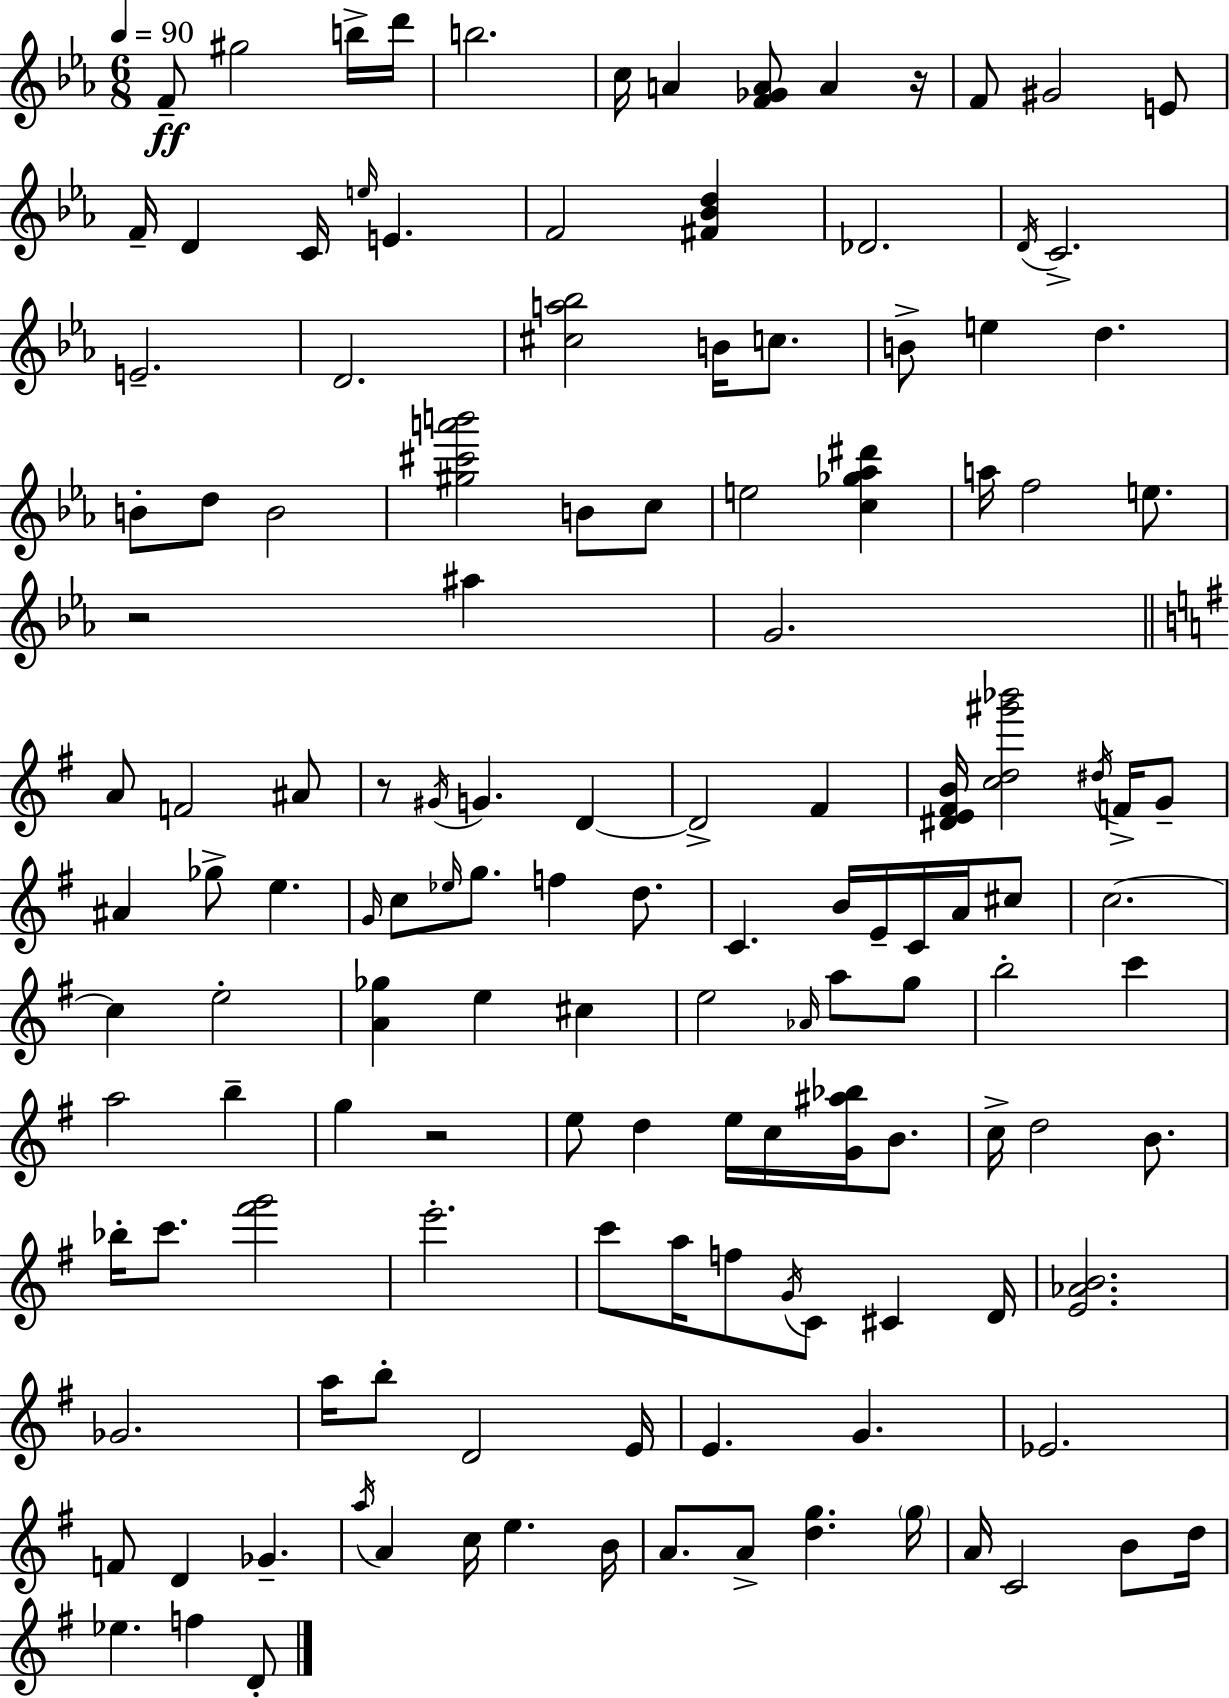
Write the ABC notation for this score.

X:1
T:
M:6/8
L:1/8
Q:1/4=90
K:Eb
!ff!!tenuto!F ^g4 !accent!=b/2 d'/2 | =b6 | c/2 =A2 [F_G=A] =A2 z/2 | F ^G4 =E |
!tenuto!F/2 D2 C/2 {=e/2} =E3 | F4 [^FBd]2 | _D6 | {/D/2} !accent!C6 |
!tenuto!=E6 | D6 | [^c=ab]4 =B/2 =c3/2 | !accent!=B =e2 d3 |
.=B d =B4 | [^g^c'=a'=b']4 =B =c | =e4 [c_ga^d']2 | =a/2 f4 =e3/2 |
z4 ^a2 | G6 ||
K:G
A =F4 ^A | z {/^G/2} =G3 D2- | !accent!D4 F2 | [^DEFB]/2 [c=d^g'_b']4 {/^d/2} !accent!=F/2 !tenuto!=G |
^A2 !accent!_g e3 | {G/2} c {_e/2} g3/2 =f2 d3/2 | C3 B/2 !tenuto!E/2 C/2 A/2 ^c | c6- |
c2 .e4 | [A_g]2 e2 ^c2 | e4 {_A/2} =a g | .b4 c'2 |
a4 !tenuto!b2 | g2 z4 | e d2 e/2 c/2 [G^a_b]/2 =B3/2 | !accent!c/2 d4 B3/2 |
._b/2 c'3/2 [f'g']4 | .e'6 | c' a/2 =f {/G/2} C ^C2 D/2 | [E_AB]6 |
_G6 | a/2 .b D4 E/2 | E3 G3 | _E6 |
=F D2 !tenuto!_G3 | {/a/2} A2 c/2 e3 B/2 | A3/2 !accent!A [dg]3 g/2 | A/2 C4 B d/2 |
_e3 =f2 .D |]